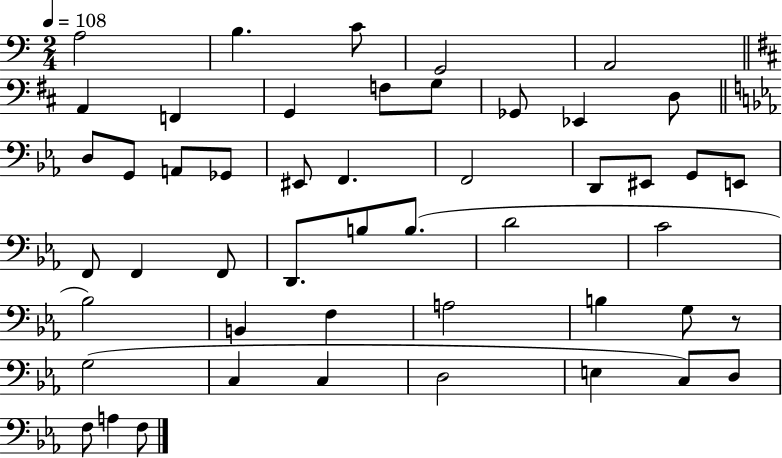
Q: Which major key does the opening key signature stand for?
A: C major